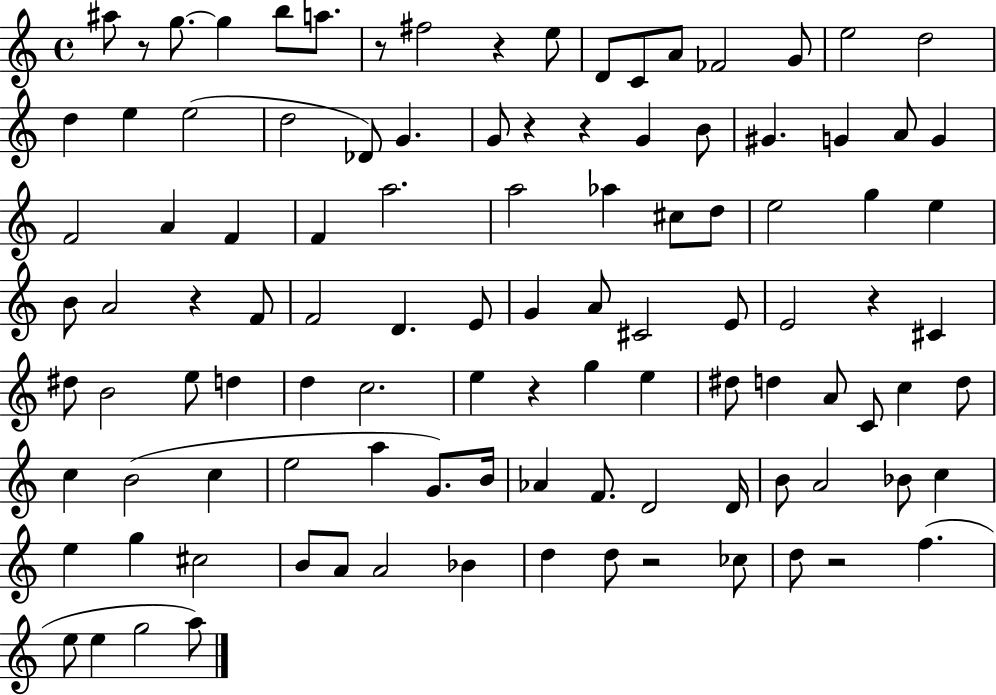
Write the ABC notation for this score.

X:1
T:
M:C
L:1/8
K:C
^a z g3/2- g2 b =a3/2 | z ^f4 z2 e | D C A _F4 G | e4 d4 |
d2 e2 (e4 | d4 _D) G3 | G z2 z2 G2 B | ^G3 =G2 A =G2 |
F4 A2 F2 | F2 a6 | a4 _a2 ^c d | e4 g2 e2 |
B A4 z2 F | F4 D3 E | G2 A ^C4 E | E4 z2 ^C2 |
^d B4 e =d2 | d2 c6 | e2 z2 g2 e2 | ^d =d2 A C c2 =d |
c2 (B4 c2 | e4 a2 G3/2) B/2 | _A2 F3/2 D4 D/2 | B A4 _B c2 |
e2 g2 ^c4 | B A A4 _B2 | d2 d z4 _c | d z4 (f3 |
e e2 g4 a) |]